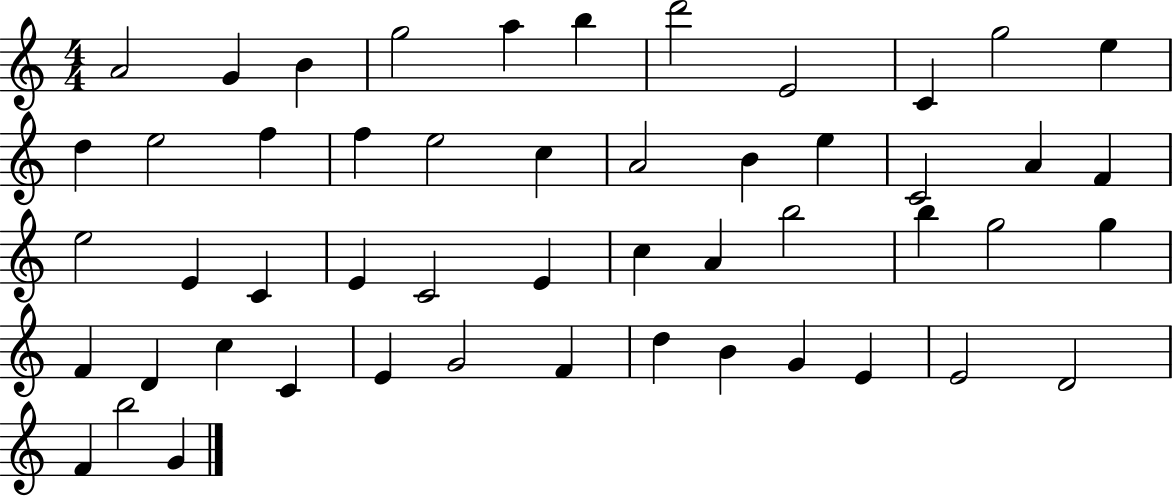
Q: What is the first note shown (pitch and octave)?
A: A4